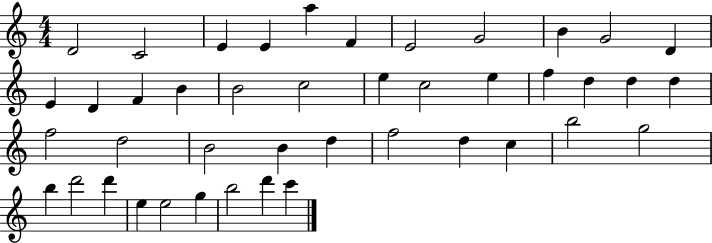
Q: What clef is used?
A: treble